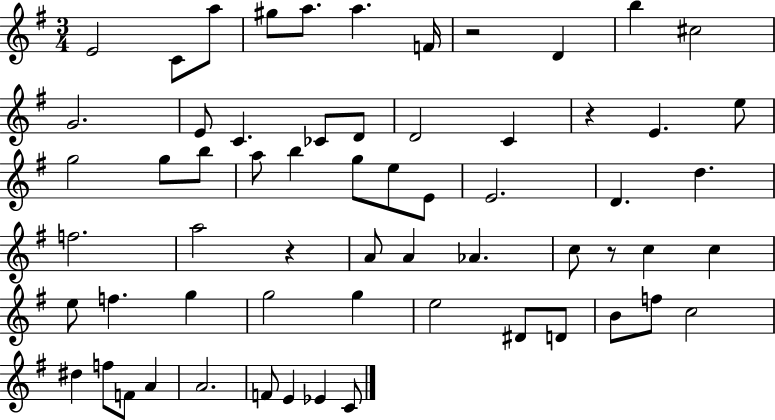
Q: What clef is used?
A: treble